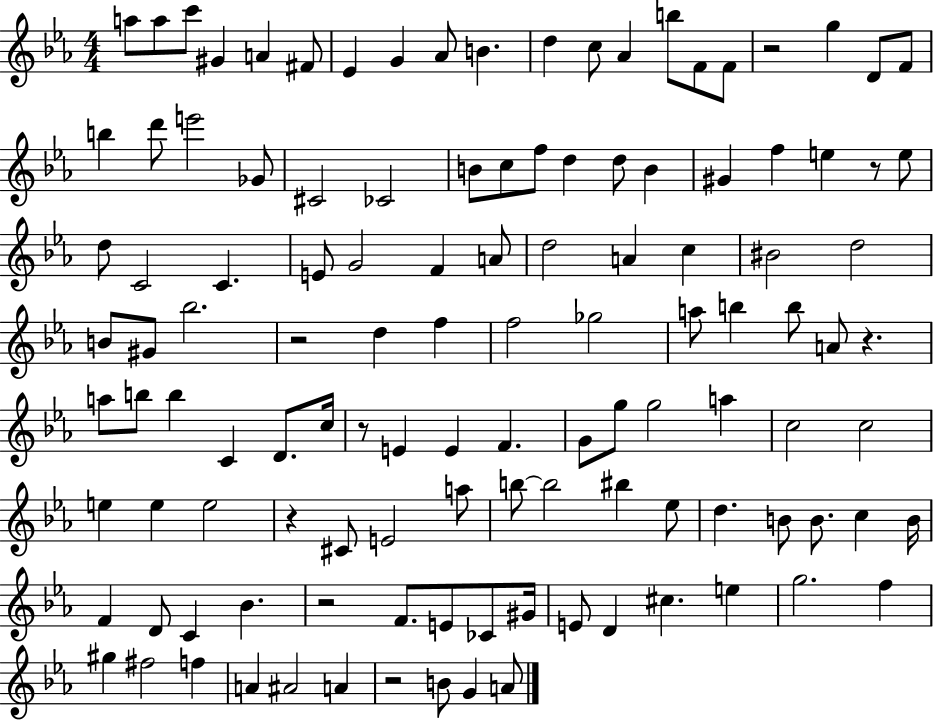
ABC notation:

X:1
T:
M:4/4
L:1/8
K:Eb
=a =a c' ^G2 =A2 ^F | E2 G2 A =B3 | d2 c A2 =b F F | z4 g2 D F |
=b2 d' =e'4 _G | ^C4 _C4 | =B c f d2 d =B2 | ^G2 f2 =e2 z =e |
d C4 C3 | =E G4 F2 =A | d4 =A2 c2 | ^B4 d4 |
=B ^G _b6 | z4 d2 f2 | f4 _g4 | =a =b2 =b =A z3 |
=a =b =b2 C2 D3/2 c/2 | z =E2 =E2 F3 | G g g4 =a2 | c4 c4 |
=e2 =e2 =e4 | z2 ^C =E4 =a | =b- =b4 ^b2 e | d3 =B =B3/2 c2 =B/2 |
F2 D C2 B3 | z4 F3/2 =E _C ^G/2 | =E D2 ^c3 =e2 | g6 f2 |
^g2 ^f4 =f2 | =A2 ^A4 =A2 | z4 =B G2 =A |]